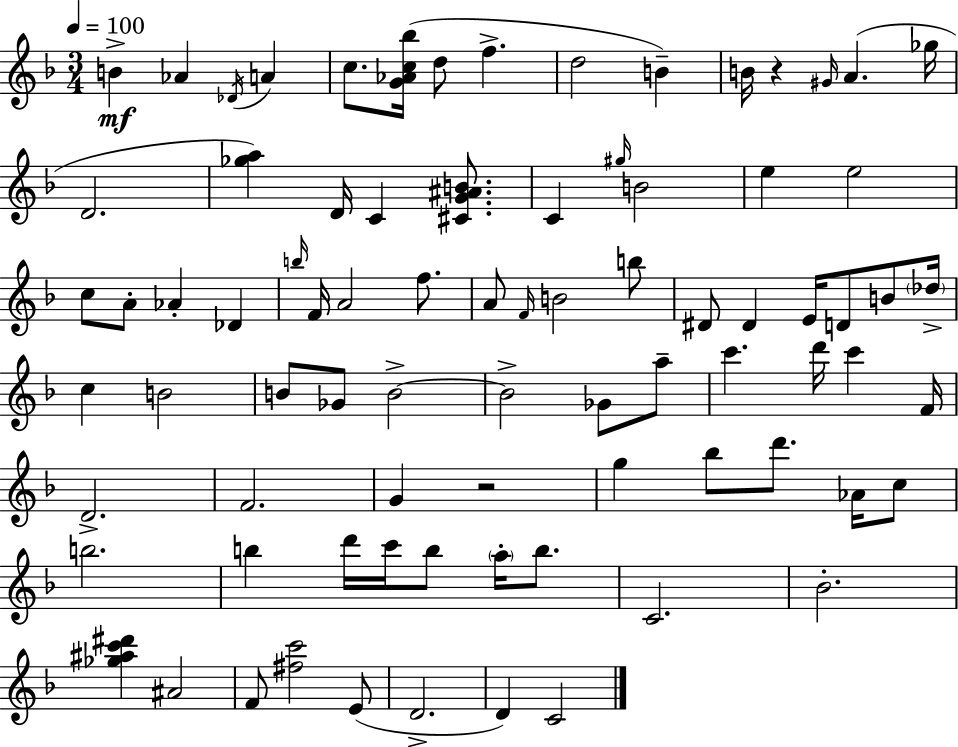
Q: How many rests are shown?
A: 2